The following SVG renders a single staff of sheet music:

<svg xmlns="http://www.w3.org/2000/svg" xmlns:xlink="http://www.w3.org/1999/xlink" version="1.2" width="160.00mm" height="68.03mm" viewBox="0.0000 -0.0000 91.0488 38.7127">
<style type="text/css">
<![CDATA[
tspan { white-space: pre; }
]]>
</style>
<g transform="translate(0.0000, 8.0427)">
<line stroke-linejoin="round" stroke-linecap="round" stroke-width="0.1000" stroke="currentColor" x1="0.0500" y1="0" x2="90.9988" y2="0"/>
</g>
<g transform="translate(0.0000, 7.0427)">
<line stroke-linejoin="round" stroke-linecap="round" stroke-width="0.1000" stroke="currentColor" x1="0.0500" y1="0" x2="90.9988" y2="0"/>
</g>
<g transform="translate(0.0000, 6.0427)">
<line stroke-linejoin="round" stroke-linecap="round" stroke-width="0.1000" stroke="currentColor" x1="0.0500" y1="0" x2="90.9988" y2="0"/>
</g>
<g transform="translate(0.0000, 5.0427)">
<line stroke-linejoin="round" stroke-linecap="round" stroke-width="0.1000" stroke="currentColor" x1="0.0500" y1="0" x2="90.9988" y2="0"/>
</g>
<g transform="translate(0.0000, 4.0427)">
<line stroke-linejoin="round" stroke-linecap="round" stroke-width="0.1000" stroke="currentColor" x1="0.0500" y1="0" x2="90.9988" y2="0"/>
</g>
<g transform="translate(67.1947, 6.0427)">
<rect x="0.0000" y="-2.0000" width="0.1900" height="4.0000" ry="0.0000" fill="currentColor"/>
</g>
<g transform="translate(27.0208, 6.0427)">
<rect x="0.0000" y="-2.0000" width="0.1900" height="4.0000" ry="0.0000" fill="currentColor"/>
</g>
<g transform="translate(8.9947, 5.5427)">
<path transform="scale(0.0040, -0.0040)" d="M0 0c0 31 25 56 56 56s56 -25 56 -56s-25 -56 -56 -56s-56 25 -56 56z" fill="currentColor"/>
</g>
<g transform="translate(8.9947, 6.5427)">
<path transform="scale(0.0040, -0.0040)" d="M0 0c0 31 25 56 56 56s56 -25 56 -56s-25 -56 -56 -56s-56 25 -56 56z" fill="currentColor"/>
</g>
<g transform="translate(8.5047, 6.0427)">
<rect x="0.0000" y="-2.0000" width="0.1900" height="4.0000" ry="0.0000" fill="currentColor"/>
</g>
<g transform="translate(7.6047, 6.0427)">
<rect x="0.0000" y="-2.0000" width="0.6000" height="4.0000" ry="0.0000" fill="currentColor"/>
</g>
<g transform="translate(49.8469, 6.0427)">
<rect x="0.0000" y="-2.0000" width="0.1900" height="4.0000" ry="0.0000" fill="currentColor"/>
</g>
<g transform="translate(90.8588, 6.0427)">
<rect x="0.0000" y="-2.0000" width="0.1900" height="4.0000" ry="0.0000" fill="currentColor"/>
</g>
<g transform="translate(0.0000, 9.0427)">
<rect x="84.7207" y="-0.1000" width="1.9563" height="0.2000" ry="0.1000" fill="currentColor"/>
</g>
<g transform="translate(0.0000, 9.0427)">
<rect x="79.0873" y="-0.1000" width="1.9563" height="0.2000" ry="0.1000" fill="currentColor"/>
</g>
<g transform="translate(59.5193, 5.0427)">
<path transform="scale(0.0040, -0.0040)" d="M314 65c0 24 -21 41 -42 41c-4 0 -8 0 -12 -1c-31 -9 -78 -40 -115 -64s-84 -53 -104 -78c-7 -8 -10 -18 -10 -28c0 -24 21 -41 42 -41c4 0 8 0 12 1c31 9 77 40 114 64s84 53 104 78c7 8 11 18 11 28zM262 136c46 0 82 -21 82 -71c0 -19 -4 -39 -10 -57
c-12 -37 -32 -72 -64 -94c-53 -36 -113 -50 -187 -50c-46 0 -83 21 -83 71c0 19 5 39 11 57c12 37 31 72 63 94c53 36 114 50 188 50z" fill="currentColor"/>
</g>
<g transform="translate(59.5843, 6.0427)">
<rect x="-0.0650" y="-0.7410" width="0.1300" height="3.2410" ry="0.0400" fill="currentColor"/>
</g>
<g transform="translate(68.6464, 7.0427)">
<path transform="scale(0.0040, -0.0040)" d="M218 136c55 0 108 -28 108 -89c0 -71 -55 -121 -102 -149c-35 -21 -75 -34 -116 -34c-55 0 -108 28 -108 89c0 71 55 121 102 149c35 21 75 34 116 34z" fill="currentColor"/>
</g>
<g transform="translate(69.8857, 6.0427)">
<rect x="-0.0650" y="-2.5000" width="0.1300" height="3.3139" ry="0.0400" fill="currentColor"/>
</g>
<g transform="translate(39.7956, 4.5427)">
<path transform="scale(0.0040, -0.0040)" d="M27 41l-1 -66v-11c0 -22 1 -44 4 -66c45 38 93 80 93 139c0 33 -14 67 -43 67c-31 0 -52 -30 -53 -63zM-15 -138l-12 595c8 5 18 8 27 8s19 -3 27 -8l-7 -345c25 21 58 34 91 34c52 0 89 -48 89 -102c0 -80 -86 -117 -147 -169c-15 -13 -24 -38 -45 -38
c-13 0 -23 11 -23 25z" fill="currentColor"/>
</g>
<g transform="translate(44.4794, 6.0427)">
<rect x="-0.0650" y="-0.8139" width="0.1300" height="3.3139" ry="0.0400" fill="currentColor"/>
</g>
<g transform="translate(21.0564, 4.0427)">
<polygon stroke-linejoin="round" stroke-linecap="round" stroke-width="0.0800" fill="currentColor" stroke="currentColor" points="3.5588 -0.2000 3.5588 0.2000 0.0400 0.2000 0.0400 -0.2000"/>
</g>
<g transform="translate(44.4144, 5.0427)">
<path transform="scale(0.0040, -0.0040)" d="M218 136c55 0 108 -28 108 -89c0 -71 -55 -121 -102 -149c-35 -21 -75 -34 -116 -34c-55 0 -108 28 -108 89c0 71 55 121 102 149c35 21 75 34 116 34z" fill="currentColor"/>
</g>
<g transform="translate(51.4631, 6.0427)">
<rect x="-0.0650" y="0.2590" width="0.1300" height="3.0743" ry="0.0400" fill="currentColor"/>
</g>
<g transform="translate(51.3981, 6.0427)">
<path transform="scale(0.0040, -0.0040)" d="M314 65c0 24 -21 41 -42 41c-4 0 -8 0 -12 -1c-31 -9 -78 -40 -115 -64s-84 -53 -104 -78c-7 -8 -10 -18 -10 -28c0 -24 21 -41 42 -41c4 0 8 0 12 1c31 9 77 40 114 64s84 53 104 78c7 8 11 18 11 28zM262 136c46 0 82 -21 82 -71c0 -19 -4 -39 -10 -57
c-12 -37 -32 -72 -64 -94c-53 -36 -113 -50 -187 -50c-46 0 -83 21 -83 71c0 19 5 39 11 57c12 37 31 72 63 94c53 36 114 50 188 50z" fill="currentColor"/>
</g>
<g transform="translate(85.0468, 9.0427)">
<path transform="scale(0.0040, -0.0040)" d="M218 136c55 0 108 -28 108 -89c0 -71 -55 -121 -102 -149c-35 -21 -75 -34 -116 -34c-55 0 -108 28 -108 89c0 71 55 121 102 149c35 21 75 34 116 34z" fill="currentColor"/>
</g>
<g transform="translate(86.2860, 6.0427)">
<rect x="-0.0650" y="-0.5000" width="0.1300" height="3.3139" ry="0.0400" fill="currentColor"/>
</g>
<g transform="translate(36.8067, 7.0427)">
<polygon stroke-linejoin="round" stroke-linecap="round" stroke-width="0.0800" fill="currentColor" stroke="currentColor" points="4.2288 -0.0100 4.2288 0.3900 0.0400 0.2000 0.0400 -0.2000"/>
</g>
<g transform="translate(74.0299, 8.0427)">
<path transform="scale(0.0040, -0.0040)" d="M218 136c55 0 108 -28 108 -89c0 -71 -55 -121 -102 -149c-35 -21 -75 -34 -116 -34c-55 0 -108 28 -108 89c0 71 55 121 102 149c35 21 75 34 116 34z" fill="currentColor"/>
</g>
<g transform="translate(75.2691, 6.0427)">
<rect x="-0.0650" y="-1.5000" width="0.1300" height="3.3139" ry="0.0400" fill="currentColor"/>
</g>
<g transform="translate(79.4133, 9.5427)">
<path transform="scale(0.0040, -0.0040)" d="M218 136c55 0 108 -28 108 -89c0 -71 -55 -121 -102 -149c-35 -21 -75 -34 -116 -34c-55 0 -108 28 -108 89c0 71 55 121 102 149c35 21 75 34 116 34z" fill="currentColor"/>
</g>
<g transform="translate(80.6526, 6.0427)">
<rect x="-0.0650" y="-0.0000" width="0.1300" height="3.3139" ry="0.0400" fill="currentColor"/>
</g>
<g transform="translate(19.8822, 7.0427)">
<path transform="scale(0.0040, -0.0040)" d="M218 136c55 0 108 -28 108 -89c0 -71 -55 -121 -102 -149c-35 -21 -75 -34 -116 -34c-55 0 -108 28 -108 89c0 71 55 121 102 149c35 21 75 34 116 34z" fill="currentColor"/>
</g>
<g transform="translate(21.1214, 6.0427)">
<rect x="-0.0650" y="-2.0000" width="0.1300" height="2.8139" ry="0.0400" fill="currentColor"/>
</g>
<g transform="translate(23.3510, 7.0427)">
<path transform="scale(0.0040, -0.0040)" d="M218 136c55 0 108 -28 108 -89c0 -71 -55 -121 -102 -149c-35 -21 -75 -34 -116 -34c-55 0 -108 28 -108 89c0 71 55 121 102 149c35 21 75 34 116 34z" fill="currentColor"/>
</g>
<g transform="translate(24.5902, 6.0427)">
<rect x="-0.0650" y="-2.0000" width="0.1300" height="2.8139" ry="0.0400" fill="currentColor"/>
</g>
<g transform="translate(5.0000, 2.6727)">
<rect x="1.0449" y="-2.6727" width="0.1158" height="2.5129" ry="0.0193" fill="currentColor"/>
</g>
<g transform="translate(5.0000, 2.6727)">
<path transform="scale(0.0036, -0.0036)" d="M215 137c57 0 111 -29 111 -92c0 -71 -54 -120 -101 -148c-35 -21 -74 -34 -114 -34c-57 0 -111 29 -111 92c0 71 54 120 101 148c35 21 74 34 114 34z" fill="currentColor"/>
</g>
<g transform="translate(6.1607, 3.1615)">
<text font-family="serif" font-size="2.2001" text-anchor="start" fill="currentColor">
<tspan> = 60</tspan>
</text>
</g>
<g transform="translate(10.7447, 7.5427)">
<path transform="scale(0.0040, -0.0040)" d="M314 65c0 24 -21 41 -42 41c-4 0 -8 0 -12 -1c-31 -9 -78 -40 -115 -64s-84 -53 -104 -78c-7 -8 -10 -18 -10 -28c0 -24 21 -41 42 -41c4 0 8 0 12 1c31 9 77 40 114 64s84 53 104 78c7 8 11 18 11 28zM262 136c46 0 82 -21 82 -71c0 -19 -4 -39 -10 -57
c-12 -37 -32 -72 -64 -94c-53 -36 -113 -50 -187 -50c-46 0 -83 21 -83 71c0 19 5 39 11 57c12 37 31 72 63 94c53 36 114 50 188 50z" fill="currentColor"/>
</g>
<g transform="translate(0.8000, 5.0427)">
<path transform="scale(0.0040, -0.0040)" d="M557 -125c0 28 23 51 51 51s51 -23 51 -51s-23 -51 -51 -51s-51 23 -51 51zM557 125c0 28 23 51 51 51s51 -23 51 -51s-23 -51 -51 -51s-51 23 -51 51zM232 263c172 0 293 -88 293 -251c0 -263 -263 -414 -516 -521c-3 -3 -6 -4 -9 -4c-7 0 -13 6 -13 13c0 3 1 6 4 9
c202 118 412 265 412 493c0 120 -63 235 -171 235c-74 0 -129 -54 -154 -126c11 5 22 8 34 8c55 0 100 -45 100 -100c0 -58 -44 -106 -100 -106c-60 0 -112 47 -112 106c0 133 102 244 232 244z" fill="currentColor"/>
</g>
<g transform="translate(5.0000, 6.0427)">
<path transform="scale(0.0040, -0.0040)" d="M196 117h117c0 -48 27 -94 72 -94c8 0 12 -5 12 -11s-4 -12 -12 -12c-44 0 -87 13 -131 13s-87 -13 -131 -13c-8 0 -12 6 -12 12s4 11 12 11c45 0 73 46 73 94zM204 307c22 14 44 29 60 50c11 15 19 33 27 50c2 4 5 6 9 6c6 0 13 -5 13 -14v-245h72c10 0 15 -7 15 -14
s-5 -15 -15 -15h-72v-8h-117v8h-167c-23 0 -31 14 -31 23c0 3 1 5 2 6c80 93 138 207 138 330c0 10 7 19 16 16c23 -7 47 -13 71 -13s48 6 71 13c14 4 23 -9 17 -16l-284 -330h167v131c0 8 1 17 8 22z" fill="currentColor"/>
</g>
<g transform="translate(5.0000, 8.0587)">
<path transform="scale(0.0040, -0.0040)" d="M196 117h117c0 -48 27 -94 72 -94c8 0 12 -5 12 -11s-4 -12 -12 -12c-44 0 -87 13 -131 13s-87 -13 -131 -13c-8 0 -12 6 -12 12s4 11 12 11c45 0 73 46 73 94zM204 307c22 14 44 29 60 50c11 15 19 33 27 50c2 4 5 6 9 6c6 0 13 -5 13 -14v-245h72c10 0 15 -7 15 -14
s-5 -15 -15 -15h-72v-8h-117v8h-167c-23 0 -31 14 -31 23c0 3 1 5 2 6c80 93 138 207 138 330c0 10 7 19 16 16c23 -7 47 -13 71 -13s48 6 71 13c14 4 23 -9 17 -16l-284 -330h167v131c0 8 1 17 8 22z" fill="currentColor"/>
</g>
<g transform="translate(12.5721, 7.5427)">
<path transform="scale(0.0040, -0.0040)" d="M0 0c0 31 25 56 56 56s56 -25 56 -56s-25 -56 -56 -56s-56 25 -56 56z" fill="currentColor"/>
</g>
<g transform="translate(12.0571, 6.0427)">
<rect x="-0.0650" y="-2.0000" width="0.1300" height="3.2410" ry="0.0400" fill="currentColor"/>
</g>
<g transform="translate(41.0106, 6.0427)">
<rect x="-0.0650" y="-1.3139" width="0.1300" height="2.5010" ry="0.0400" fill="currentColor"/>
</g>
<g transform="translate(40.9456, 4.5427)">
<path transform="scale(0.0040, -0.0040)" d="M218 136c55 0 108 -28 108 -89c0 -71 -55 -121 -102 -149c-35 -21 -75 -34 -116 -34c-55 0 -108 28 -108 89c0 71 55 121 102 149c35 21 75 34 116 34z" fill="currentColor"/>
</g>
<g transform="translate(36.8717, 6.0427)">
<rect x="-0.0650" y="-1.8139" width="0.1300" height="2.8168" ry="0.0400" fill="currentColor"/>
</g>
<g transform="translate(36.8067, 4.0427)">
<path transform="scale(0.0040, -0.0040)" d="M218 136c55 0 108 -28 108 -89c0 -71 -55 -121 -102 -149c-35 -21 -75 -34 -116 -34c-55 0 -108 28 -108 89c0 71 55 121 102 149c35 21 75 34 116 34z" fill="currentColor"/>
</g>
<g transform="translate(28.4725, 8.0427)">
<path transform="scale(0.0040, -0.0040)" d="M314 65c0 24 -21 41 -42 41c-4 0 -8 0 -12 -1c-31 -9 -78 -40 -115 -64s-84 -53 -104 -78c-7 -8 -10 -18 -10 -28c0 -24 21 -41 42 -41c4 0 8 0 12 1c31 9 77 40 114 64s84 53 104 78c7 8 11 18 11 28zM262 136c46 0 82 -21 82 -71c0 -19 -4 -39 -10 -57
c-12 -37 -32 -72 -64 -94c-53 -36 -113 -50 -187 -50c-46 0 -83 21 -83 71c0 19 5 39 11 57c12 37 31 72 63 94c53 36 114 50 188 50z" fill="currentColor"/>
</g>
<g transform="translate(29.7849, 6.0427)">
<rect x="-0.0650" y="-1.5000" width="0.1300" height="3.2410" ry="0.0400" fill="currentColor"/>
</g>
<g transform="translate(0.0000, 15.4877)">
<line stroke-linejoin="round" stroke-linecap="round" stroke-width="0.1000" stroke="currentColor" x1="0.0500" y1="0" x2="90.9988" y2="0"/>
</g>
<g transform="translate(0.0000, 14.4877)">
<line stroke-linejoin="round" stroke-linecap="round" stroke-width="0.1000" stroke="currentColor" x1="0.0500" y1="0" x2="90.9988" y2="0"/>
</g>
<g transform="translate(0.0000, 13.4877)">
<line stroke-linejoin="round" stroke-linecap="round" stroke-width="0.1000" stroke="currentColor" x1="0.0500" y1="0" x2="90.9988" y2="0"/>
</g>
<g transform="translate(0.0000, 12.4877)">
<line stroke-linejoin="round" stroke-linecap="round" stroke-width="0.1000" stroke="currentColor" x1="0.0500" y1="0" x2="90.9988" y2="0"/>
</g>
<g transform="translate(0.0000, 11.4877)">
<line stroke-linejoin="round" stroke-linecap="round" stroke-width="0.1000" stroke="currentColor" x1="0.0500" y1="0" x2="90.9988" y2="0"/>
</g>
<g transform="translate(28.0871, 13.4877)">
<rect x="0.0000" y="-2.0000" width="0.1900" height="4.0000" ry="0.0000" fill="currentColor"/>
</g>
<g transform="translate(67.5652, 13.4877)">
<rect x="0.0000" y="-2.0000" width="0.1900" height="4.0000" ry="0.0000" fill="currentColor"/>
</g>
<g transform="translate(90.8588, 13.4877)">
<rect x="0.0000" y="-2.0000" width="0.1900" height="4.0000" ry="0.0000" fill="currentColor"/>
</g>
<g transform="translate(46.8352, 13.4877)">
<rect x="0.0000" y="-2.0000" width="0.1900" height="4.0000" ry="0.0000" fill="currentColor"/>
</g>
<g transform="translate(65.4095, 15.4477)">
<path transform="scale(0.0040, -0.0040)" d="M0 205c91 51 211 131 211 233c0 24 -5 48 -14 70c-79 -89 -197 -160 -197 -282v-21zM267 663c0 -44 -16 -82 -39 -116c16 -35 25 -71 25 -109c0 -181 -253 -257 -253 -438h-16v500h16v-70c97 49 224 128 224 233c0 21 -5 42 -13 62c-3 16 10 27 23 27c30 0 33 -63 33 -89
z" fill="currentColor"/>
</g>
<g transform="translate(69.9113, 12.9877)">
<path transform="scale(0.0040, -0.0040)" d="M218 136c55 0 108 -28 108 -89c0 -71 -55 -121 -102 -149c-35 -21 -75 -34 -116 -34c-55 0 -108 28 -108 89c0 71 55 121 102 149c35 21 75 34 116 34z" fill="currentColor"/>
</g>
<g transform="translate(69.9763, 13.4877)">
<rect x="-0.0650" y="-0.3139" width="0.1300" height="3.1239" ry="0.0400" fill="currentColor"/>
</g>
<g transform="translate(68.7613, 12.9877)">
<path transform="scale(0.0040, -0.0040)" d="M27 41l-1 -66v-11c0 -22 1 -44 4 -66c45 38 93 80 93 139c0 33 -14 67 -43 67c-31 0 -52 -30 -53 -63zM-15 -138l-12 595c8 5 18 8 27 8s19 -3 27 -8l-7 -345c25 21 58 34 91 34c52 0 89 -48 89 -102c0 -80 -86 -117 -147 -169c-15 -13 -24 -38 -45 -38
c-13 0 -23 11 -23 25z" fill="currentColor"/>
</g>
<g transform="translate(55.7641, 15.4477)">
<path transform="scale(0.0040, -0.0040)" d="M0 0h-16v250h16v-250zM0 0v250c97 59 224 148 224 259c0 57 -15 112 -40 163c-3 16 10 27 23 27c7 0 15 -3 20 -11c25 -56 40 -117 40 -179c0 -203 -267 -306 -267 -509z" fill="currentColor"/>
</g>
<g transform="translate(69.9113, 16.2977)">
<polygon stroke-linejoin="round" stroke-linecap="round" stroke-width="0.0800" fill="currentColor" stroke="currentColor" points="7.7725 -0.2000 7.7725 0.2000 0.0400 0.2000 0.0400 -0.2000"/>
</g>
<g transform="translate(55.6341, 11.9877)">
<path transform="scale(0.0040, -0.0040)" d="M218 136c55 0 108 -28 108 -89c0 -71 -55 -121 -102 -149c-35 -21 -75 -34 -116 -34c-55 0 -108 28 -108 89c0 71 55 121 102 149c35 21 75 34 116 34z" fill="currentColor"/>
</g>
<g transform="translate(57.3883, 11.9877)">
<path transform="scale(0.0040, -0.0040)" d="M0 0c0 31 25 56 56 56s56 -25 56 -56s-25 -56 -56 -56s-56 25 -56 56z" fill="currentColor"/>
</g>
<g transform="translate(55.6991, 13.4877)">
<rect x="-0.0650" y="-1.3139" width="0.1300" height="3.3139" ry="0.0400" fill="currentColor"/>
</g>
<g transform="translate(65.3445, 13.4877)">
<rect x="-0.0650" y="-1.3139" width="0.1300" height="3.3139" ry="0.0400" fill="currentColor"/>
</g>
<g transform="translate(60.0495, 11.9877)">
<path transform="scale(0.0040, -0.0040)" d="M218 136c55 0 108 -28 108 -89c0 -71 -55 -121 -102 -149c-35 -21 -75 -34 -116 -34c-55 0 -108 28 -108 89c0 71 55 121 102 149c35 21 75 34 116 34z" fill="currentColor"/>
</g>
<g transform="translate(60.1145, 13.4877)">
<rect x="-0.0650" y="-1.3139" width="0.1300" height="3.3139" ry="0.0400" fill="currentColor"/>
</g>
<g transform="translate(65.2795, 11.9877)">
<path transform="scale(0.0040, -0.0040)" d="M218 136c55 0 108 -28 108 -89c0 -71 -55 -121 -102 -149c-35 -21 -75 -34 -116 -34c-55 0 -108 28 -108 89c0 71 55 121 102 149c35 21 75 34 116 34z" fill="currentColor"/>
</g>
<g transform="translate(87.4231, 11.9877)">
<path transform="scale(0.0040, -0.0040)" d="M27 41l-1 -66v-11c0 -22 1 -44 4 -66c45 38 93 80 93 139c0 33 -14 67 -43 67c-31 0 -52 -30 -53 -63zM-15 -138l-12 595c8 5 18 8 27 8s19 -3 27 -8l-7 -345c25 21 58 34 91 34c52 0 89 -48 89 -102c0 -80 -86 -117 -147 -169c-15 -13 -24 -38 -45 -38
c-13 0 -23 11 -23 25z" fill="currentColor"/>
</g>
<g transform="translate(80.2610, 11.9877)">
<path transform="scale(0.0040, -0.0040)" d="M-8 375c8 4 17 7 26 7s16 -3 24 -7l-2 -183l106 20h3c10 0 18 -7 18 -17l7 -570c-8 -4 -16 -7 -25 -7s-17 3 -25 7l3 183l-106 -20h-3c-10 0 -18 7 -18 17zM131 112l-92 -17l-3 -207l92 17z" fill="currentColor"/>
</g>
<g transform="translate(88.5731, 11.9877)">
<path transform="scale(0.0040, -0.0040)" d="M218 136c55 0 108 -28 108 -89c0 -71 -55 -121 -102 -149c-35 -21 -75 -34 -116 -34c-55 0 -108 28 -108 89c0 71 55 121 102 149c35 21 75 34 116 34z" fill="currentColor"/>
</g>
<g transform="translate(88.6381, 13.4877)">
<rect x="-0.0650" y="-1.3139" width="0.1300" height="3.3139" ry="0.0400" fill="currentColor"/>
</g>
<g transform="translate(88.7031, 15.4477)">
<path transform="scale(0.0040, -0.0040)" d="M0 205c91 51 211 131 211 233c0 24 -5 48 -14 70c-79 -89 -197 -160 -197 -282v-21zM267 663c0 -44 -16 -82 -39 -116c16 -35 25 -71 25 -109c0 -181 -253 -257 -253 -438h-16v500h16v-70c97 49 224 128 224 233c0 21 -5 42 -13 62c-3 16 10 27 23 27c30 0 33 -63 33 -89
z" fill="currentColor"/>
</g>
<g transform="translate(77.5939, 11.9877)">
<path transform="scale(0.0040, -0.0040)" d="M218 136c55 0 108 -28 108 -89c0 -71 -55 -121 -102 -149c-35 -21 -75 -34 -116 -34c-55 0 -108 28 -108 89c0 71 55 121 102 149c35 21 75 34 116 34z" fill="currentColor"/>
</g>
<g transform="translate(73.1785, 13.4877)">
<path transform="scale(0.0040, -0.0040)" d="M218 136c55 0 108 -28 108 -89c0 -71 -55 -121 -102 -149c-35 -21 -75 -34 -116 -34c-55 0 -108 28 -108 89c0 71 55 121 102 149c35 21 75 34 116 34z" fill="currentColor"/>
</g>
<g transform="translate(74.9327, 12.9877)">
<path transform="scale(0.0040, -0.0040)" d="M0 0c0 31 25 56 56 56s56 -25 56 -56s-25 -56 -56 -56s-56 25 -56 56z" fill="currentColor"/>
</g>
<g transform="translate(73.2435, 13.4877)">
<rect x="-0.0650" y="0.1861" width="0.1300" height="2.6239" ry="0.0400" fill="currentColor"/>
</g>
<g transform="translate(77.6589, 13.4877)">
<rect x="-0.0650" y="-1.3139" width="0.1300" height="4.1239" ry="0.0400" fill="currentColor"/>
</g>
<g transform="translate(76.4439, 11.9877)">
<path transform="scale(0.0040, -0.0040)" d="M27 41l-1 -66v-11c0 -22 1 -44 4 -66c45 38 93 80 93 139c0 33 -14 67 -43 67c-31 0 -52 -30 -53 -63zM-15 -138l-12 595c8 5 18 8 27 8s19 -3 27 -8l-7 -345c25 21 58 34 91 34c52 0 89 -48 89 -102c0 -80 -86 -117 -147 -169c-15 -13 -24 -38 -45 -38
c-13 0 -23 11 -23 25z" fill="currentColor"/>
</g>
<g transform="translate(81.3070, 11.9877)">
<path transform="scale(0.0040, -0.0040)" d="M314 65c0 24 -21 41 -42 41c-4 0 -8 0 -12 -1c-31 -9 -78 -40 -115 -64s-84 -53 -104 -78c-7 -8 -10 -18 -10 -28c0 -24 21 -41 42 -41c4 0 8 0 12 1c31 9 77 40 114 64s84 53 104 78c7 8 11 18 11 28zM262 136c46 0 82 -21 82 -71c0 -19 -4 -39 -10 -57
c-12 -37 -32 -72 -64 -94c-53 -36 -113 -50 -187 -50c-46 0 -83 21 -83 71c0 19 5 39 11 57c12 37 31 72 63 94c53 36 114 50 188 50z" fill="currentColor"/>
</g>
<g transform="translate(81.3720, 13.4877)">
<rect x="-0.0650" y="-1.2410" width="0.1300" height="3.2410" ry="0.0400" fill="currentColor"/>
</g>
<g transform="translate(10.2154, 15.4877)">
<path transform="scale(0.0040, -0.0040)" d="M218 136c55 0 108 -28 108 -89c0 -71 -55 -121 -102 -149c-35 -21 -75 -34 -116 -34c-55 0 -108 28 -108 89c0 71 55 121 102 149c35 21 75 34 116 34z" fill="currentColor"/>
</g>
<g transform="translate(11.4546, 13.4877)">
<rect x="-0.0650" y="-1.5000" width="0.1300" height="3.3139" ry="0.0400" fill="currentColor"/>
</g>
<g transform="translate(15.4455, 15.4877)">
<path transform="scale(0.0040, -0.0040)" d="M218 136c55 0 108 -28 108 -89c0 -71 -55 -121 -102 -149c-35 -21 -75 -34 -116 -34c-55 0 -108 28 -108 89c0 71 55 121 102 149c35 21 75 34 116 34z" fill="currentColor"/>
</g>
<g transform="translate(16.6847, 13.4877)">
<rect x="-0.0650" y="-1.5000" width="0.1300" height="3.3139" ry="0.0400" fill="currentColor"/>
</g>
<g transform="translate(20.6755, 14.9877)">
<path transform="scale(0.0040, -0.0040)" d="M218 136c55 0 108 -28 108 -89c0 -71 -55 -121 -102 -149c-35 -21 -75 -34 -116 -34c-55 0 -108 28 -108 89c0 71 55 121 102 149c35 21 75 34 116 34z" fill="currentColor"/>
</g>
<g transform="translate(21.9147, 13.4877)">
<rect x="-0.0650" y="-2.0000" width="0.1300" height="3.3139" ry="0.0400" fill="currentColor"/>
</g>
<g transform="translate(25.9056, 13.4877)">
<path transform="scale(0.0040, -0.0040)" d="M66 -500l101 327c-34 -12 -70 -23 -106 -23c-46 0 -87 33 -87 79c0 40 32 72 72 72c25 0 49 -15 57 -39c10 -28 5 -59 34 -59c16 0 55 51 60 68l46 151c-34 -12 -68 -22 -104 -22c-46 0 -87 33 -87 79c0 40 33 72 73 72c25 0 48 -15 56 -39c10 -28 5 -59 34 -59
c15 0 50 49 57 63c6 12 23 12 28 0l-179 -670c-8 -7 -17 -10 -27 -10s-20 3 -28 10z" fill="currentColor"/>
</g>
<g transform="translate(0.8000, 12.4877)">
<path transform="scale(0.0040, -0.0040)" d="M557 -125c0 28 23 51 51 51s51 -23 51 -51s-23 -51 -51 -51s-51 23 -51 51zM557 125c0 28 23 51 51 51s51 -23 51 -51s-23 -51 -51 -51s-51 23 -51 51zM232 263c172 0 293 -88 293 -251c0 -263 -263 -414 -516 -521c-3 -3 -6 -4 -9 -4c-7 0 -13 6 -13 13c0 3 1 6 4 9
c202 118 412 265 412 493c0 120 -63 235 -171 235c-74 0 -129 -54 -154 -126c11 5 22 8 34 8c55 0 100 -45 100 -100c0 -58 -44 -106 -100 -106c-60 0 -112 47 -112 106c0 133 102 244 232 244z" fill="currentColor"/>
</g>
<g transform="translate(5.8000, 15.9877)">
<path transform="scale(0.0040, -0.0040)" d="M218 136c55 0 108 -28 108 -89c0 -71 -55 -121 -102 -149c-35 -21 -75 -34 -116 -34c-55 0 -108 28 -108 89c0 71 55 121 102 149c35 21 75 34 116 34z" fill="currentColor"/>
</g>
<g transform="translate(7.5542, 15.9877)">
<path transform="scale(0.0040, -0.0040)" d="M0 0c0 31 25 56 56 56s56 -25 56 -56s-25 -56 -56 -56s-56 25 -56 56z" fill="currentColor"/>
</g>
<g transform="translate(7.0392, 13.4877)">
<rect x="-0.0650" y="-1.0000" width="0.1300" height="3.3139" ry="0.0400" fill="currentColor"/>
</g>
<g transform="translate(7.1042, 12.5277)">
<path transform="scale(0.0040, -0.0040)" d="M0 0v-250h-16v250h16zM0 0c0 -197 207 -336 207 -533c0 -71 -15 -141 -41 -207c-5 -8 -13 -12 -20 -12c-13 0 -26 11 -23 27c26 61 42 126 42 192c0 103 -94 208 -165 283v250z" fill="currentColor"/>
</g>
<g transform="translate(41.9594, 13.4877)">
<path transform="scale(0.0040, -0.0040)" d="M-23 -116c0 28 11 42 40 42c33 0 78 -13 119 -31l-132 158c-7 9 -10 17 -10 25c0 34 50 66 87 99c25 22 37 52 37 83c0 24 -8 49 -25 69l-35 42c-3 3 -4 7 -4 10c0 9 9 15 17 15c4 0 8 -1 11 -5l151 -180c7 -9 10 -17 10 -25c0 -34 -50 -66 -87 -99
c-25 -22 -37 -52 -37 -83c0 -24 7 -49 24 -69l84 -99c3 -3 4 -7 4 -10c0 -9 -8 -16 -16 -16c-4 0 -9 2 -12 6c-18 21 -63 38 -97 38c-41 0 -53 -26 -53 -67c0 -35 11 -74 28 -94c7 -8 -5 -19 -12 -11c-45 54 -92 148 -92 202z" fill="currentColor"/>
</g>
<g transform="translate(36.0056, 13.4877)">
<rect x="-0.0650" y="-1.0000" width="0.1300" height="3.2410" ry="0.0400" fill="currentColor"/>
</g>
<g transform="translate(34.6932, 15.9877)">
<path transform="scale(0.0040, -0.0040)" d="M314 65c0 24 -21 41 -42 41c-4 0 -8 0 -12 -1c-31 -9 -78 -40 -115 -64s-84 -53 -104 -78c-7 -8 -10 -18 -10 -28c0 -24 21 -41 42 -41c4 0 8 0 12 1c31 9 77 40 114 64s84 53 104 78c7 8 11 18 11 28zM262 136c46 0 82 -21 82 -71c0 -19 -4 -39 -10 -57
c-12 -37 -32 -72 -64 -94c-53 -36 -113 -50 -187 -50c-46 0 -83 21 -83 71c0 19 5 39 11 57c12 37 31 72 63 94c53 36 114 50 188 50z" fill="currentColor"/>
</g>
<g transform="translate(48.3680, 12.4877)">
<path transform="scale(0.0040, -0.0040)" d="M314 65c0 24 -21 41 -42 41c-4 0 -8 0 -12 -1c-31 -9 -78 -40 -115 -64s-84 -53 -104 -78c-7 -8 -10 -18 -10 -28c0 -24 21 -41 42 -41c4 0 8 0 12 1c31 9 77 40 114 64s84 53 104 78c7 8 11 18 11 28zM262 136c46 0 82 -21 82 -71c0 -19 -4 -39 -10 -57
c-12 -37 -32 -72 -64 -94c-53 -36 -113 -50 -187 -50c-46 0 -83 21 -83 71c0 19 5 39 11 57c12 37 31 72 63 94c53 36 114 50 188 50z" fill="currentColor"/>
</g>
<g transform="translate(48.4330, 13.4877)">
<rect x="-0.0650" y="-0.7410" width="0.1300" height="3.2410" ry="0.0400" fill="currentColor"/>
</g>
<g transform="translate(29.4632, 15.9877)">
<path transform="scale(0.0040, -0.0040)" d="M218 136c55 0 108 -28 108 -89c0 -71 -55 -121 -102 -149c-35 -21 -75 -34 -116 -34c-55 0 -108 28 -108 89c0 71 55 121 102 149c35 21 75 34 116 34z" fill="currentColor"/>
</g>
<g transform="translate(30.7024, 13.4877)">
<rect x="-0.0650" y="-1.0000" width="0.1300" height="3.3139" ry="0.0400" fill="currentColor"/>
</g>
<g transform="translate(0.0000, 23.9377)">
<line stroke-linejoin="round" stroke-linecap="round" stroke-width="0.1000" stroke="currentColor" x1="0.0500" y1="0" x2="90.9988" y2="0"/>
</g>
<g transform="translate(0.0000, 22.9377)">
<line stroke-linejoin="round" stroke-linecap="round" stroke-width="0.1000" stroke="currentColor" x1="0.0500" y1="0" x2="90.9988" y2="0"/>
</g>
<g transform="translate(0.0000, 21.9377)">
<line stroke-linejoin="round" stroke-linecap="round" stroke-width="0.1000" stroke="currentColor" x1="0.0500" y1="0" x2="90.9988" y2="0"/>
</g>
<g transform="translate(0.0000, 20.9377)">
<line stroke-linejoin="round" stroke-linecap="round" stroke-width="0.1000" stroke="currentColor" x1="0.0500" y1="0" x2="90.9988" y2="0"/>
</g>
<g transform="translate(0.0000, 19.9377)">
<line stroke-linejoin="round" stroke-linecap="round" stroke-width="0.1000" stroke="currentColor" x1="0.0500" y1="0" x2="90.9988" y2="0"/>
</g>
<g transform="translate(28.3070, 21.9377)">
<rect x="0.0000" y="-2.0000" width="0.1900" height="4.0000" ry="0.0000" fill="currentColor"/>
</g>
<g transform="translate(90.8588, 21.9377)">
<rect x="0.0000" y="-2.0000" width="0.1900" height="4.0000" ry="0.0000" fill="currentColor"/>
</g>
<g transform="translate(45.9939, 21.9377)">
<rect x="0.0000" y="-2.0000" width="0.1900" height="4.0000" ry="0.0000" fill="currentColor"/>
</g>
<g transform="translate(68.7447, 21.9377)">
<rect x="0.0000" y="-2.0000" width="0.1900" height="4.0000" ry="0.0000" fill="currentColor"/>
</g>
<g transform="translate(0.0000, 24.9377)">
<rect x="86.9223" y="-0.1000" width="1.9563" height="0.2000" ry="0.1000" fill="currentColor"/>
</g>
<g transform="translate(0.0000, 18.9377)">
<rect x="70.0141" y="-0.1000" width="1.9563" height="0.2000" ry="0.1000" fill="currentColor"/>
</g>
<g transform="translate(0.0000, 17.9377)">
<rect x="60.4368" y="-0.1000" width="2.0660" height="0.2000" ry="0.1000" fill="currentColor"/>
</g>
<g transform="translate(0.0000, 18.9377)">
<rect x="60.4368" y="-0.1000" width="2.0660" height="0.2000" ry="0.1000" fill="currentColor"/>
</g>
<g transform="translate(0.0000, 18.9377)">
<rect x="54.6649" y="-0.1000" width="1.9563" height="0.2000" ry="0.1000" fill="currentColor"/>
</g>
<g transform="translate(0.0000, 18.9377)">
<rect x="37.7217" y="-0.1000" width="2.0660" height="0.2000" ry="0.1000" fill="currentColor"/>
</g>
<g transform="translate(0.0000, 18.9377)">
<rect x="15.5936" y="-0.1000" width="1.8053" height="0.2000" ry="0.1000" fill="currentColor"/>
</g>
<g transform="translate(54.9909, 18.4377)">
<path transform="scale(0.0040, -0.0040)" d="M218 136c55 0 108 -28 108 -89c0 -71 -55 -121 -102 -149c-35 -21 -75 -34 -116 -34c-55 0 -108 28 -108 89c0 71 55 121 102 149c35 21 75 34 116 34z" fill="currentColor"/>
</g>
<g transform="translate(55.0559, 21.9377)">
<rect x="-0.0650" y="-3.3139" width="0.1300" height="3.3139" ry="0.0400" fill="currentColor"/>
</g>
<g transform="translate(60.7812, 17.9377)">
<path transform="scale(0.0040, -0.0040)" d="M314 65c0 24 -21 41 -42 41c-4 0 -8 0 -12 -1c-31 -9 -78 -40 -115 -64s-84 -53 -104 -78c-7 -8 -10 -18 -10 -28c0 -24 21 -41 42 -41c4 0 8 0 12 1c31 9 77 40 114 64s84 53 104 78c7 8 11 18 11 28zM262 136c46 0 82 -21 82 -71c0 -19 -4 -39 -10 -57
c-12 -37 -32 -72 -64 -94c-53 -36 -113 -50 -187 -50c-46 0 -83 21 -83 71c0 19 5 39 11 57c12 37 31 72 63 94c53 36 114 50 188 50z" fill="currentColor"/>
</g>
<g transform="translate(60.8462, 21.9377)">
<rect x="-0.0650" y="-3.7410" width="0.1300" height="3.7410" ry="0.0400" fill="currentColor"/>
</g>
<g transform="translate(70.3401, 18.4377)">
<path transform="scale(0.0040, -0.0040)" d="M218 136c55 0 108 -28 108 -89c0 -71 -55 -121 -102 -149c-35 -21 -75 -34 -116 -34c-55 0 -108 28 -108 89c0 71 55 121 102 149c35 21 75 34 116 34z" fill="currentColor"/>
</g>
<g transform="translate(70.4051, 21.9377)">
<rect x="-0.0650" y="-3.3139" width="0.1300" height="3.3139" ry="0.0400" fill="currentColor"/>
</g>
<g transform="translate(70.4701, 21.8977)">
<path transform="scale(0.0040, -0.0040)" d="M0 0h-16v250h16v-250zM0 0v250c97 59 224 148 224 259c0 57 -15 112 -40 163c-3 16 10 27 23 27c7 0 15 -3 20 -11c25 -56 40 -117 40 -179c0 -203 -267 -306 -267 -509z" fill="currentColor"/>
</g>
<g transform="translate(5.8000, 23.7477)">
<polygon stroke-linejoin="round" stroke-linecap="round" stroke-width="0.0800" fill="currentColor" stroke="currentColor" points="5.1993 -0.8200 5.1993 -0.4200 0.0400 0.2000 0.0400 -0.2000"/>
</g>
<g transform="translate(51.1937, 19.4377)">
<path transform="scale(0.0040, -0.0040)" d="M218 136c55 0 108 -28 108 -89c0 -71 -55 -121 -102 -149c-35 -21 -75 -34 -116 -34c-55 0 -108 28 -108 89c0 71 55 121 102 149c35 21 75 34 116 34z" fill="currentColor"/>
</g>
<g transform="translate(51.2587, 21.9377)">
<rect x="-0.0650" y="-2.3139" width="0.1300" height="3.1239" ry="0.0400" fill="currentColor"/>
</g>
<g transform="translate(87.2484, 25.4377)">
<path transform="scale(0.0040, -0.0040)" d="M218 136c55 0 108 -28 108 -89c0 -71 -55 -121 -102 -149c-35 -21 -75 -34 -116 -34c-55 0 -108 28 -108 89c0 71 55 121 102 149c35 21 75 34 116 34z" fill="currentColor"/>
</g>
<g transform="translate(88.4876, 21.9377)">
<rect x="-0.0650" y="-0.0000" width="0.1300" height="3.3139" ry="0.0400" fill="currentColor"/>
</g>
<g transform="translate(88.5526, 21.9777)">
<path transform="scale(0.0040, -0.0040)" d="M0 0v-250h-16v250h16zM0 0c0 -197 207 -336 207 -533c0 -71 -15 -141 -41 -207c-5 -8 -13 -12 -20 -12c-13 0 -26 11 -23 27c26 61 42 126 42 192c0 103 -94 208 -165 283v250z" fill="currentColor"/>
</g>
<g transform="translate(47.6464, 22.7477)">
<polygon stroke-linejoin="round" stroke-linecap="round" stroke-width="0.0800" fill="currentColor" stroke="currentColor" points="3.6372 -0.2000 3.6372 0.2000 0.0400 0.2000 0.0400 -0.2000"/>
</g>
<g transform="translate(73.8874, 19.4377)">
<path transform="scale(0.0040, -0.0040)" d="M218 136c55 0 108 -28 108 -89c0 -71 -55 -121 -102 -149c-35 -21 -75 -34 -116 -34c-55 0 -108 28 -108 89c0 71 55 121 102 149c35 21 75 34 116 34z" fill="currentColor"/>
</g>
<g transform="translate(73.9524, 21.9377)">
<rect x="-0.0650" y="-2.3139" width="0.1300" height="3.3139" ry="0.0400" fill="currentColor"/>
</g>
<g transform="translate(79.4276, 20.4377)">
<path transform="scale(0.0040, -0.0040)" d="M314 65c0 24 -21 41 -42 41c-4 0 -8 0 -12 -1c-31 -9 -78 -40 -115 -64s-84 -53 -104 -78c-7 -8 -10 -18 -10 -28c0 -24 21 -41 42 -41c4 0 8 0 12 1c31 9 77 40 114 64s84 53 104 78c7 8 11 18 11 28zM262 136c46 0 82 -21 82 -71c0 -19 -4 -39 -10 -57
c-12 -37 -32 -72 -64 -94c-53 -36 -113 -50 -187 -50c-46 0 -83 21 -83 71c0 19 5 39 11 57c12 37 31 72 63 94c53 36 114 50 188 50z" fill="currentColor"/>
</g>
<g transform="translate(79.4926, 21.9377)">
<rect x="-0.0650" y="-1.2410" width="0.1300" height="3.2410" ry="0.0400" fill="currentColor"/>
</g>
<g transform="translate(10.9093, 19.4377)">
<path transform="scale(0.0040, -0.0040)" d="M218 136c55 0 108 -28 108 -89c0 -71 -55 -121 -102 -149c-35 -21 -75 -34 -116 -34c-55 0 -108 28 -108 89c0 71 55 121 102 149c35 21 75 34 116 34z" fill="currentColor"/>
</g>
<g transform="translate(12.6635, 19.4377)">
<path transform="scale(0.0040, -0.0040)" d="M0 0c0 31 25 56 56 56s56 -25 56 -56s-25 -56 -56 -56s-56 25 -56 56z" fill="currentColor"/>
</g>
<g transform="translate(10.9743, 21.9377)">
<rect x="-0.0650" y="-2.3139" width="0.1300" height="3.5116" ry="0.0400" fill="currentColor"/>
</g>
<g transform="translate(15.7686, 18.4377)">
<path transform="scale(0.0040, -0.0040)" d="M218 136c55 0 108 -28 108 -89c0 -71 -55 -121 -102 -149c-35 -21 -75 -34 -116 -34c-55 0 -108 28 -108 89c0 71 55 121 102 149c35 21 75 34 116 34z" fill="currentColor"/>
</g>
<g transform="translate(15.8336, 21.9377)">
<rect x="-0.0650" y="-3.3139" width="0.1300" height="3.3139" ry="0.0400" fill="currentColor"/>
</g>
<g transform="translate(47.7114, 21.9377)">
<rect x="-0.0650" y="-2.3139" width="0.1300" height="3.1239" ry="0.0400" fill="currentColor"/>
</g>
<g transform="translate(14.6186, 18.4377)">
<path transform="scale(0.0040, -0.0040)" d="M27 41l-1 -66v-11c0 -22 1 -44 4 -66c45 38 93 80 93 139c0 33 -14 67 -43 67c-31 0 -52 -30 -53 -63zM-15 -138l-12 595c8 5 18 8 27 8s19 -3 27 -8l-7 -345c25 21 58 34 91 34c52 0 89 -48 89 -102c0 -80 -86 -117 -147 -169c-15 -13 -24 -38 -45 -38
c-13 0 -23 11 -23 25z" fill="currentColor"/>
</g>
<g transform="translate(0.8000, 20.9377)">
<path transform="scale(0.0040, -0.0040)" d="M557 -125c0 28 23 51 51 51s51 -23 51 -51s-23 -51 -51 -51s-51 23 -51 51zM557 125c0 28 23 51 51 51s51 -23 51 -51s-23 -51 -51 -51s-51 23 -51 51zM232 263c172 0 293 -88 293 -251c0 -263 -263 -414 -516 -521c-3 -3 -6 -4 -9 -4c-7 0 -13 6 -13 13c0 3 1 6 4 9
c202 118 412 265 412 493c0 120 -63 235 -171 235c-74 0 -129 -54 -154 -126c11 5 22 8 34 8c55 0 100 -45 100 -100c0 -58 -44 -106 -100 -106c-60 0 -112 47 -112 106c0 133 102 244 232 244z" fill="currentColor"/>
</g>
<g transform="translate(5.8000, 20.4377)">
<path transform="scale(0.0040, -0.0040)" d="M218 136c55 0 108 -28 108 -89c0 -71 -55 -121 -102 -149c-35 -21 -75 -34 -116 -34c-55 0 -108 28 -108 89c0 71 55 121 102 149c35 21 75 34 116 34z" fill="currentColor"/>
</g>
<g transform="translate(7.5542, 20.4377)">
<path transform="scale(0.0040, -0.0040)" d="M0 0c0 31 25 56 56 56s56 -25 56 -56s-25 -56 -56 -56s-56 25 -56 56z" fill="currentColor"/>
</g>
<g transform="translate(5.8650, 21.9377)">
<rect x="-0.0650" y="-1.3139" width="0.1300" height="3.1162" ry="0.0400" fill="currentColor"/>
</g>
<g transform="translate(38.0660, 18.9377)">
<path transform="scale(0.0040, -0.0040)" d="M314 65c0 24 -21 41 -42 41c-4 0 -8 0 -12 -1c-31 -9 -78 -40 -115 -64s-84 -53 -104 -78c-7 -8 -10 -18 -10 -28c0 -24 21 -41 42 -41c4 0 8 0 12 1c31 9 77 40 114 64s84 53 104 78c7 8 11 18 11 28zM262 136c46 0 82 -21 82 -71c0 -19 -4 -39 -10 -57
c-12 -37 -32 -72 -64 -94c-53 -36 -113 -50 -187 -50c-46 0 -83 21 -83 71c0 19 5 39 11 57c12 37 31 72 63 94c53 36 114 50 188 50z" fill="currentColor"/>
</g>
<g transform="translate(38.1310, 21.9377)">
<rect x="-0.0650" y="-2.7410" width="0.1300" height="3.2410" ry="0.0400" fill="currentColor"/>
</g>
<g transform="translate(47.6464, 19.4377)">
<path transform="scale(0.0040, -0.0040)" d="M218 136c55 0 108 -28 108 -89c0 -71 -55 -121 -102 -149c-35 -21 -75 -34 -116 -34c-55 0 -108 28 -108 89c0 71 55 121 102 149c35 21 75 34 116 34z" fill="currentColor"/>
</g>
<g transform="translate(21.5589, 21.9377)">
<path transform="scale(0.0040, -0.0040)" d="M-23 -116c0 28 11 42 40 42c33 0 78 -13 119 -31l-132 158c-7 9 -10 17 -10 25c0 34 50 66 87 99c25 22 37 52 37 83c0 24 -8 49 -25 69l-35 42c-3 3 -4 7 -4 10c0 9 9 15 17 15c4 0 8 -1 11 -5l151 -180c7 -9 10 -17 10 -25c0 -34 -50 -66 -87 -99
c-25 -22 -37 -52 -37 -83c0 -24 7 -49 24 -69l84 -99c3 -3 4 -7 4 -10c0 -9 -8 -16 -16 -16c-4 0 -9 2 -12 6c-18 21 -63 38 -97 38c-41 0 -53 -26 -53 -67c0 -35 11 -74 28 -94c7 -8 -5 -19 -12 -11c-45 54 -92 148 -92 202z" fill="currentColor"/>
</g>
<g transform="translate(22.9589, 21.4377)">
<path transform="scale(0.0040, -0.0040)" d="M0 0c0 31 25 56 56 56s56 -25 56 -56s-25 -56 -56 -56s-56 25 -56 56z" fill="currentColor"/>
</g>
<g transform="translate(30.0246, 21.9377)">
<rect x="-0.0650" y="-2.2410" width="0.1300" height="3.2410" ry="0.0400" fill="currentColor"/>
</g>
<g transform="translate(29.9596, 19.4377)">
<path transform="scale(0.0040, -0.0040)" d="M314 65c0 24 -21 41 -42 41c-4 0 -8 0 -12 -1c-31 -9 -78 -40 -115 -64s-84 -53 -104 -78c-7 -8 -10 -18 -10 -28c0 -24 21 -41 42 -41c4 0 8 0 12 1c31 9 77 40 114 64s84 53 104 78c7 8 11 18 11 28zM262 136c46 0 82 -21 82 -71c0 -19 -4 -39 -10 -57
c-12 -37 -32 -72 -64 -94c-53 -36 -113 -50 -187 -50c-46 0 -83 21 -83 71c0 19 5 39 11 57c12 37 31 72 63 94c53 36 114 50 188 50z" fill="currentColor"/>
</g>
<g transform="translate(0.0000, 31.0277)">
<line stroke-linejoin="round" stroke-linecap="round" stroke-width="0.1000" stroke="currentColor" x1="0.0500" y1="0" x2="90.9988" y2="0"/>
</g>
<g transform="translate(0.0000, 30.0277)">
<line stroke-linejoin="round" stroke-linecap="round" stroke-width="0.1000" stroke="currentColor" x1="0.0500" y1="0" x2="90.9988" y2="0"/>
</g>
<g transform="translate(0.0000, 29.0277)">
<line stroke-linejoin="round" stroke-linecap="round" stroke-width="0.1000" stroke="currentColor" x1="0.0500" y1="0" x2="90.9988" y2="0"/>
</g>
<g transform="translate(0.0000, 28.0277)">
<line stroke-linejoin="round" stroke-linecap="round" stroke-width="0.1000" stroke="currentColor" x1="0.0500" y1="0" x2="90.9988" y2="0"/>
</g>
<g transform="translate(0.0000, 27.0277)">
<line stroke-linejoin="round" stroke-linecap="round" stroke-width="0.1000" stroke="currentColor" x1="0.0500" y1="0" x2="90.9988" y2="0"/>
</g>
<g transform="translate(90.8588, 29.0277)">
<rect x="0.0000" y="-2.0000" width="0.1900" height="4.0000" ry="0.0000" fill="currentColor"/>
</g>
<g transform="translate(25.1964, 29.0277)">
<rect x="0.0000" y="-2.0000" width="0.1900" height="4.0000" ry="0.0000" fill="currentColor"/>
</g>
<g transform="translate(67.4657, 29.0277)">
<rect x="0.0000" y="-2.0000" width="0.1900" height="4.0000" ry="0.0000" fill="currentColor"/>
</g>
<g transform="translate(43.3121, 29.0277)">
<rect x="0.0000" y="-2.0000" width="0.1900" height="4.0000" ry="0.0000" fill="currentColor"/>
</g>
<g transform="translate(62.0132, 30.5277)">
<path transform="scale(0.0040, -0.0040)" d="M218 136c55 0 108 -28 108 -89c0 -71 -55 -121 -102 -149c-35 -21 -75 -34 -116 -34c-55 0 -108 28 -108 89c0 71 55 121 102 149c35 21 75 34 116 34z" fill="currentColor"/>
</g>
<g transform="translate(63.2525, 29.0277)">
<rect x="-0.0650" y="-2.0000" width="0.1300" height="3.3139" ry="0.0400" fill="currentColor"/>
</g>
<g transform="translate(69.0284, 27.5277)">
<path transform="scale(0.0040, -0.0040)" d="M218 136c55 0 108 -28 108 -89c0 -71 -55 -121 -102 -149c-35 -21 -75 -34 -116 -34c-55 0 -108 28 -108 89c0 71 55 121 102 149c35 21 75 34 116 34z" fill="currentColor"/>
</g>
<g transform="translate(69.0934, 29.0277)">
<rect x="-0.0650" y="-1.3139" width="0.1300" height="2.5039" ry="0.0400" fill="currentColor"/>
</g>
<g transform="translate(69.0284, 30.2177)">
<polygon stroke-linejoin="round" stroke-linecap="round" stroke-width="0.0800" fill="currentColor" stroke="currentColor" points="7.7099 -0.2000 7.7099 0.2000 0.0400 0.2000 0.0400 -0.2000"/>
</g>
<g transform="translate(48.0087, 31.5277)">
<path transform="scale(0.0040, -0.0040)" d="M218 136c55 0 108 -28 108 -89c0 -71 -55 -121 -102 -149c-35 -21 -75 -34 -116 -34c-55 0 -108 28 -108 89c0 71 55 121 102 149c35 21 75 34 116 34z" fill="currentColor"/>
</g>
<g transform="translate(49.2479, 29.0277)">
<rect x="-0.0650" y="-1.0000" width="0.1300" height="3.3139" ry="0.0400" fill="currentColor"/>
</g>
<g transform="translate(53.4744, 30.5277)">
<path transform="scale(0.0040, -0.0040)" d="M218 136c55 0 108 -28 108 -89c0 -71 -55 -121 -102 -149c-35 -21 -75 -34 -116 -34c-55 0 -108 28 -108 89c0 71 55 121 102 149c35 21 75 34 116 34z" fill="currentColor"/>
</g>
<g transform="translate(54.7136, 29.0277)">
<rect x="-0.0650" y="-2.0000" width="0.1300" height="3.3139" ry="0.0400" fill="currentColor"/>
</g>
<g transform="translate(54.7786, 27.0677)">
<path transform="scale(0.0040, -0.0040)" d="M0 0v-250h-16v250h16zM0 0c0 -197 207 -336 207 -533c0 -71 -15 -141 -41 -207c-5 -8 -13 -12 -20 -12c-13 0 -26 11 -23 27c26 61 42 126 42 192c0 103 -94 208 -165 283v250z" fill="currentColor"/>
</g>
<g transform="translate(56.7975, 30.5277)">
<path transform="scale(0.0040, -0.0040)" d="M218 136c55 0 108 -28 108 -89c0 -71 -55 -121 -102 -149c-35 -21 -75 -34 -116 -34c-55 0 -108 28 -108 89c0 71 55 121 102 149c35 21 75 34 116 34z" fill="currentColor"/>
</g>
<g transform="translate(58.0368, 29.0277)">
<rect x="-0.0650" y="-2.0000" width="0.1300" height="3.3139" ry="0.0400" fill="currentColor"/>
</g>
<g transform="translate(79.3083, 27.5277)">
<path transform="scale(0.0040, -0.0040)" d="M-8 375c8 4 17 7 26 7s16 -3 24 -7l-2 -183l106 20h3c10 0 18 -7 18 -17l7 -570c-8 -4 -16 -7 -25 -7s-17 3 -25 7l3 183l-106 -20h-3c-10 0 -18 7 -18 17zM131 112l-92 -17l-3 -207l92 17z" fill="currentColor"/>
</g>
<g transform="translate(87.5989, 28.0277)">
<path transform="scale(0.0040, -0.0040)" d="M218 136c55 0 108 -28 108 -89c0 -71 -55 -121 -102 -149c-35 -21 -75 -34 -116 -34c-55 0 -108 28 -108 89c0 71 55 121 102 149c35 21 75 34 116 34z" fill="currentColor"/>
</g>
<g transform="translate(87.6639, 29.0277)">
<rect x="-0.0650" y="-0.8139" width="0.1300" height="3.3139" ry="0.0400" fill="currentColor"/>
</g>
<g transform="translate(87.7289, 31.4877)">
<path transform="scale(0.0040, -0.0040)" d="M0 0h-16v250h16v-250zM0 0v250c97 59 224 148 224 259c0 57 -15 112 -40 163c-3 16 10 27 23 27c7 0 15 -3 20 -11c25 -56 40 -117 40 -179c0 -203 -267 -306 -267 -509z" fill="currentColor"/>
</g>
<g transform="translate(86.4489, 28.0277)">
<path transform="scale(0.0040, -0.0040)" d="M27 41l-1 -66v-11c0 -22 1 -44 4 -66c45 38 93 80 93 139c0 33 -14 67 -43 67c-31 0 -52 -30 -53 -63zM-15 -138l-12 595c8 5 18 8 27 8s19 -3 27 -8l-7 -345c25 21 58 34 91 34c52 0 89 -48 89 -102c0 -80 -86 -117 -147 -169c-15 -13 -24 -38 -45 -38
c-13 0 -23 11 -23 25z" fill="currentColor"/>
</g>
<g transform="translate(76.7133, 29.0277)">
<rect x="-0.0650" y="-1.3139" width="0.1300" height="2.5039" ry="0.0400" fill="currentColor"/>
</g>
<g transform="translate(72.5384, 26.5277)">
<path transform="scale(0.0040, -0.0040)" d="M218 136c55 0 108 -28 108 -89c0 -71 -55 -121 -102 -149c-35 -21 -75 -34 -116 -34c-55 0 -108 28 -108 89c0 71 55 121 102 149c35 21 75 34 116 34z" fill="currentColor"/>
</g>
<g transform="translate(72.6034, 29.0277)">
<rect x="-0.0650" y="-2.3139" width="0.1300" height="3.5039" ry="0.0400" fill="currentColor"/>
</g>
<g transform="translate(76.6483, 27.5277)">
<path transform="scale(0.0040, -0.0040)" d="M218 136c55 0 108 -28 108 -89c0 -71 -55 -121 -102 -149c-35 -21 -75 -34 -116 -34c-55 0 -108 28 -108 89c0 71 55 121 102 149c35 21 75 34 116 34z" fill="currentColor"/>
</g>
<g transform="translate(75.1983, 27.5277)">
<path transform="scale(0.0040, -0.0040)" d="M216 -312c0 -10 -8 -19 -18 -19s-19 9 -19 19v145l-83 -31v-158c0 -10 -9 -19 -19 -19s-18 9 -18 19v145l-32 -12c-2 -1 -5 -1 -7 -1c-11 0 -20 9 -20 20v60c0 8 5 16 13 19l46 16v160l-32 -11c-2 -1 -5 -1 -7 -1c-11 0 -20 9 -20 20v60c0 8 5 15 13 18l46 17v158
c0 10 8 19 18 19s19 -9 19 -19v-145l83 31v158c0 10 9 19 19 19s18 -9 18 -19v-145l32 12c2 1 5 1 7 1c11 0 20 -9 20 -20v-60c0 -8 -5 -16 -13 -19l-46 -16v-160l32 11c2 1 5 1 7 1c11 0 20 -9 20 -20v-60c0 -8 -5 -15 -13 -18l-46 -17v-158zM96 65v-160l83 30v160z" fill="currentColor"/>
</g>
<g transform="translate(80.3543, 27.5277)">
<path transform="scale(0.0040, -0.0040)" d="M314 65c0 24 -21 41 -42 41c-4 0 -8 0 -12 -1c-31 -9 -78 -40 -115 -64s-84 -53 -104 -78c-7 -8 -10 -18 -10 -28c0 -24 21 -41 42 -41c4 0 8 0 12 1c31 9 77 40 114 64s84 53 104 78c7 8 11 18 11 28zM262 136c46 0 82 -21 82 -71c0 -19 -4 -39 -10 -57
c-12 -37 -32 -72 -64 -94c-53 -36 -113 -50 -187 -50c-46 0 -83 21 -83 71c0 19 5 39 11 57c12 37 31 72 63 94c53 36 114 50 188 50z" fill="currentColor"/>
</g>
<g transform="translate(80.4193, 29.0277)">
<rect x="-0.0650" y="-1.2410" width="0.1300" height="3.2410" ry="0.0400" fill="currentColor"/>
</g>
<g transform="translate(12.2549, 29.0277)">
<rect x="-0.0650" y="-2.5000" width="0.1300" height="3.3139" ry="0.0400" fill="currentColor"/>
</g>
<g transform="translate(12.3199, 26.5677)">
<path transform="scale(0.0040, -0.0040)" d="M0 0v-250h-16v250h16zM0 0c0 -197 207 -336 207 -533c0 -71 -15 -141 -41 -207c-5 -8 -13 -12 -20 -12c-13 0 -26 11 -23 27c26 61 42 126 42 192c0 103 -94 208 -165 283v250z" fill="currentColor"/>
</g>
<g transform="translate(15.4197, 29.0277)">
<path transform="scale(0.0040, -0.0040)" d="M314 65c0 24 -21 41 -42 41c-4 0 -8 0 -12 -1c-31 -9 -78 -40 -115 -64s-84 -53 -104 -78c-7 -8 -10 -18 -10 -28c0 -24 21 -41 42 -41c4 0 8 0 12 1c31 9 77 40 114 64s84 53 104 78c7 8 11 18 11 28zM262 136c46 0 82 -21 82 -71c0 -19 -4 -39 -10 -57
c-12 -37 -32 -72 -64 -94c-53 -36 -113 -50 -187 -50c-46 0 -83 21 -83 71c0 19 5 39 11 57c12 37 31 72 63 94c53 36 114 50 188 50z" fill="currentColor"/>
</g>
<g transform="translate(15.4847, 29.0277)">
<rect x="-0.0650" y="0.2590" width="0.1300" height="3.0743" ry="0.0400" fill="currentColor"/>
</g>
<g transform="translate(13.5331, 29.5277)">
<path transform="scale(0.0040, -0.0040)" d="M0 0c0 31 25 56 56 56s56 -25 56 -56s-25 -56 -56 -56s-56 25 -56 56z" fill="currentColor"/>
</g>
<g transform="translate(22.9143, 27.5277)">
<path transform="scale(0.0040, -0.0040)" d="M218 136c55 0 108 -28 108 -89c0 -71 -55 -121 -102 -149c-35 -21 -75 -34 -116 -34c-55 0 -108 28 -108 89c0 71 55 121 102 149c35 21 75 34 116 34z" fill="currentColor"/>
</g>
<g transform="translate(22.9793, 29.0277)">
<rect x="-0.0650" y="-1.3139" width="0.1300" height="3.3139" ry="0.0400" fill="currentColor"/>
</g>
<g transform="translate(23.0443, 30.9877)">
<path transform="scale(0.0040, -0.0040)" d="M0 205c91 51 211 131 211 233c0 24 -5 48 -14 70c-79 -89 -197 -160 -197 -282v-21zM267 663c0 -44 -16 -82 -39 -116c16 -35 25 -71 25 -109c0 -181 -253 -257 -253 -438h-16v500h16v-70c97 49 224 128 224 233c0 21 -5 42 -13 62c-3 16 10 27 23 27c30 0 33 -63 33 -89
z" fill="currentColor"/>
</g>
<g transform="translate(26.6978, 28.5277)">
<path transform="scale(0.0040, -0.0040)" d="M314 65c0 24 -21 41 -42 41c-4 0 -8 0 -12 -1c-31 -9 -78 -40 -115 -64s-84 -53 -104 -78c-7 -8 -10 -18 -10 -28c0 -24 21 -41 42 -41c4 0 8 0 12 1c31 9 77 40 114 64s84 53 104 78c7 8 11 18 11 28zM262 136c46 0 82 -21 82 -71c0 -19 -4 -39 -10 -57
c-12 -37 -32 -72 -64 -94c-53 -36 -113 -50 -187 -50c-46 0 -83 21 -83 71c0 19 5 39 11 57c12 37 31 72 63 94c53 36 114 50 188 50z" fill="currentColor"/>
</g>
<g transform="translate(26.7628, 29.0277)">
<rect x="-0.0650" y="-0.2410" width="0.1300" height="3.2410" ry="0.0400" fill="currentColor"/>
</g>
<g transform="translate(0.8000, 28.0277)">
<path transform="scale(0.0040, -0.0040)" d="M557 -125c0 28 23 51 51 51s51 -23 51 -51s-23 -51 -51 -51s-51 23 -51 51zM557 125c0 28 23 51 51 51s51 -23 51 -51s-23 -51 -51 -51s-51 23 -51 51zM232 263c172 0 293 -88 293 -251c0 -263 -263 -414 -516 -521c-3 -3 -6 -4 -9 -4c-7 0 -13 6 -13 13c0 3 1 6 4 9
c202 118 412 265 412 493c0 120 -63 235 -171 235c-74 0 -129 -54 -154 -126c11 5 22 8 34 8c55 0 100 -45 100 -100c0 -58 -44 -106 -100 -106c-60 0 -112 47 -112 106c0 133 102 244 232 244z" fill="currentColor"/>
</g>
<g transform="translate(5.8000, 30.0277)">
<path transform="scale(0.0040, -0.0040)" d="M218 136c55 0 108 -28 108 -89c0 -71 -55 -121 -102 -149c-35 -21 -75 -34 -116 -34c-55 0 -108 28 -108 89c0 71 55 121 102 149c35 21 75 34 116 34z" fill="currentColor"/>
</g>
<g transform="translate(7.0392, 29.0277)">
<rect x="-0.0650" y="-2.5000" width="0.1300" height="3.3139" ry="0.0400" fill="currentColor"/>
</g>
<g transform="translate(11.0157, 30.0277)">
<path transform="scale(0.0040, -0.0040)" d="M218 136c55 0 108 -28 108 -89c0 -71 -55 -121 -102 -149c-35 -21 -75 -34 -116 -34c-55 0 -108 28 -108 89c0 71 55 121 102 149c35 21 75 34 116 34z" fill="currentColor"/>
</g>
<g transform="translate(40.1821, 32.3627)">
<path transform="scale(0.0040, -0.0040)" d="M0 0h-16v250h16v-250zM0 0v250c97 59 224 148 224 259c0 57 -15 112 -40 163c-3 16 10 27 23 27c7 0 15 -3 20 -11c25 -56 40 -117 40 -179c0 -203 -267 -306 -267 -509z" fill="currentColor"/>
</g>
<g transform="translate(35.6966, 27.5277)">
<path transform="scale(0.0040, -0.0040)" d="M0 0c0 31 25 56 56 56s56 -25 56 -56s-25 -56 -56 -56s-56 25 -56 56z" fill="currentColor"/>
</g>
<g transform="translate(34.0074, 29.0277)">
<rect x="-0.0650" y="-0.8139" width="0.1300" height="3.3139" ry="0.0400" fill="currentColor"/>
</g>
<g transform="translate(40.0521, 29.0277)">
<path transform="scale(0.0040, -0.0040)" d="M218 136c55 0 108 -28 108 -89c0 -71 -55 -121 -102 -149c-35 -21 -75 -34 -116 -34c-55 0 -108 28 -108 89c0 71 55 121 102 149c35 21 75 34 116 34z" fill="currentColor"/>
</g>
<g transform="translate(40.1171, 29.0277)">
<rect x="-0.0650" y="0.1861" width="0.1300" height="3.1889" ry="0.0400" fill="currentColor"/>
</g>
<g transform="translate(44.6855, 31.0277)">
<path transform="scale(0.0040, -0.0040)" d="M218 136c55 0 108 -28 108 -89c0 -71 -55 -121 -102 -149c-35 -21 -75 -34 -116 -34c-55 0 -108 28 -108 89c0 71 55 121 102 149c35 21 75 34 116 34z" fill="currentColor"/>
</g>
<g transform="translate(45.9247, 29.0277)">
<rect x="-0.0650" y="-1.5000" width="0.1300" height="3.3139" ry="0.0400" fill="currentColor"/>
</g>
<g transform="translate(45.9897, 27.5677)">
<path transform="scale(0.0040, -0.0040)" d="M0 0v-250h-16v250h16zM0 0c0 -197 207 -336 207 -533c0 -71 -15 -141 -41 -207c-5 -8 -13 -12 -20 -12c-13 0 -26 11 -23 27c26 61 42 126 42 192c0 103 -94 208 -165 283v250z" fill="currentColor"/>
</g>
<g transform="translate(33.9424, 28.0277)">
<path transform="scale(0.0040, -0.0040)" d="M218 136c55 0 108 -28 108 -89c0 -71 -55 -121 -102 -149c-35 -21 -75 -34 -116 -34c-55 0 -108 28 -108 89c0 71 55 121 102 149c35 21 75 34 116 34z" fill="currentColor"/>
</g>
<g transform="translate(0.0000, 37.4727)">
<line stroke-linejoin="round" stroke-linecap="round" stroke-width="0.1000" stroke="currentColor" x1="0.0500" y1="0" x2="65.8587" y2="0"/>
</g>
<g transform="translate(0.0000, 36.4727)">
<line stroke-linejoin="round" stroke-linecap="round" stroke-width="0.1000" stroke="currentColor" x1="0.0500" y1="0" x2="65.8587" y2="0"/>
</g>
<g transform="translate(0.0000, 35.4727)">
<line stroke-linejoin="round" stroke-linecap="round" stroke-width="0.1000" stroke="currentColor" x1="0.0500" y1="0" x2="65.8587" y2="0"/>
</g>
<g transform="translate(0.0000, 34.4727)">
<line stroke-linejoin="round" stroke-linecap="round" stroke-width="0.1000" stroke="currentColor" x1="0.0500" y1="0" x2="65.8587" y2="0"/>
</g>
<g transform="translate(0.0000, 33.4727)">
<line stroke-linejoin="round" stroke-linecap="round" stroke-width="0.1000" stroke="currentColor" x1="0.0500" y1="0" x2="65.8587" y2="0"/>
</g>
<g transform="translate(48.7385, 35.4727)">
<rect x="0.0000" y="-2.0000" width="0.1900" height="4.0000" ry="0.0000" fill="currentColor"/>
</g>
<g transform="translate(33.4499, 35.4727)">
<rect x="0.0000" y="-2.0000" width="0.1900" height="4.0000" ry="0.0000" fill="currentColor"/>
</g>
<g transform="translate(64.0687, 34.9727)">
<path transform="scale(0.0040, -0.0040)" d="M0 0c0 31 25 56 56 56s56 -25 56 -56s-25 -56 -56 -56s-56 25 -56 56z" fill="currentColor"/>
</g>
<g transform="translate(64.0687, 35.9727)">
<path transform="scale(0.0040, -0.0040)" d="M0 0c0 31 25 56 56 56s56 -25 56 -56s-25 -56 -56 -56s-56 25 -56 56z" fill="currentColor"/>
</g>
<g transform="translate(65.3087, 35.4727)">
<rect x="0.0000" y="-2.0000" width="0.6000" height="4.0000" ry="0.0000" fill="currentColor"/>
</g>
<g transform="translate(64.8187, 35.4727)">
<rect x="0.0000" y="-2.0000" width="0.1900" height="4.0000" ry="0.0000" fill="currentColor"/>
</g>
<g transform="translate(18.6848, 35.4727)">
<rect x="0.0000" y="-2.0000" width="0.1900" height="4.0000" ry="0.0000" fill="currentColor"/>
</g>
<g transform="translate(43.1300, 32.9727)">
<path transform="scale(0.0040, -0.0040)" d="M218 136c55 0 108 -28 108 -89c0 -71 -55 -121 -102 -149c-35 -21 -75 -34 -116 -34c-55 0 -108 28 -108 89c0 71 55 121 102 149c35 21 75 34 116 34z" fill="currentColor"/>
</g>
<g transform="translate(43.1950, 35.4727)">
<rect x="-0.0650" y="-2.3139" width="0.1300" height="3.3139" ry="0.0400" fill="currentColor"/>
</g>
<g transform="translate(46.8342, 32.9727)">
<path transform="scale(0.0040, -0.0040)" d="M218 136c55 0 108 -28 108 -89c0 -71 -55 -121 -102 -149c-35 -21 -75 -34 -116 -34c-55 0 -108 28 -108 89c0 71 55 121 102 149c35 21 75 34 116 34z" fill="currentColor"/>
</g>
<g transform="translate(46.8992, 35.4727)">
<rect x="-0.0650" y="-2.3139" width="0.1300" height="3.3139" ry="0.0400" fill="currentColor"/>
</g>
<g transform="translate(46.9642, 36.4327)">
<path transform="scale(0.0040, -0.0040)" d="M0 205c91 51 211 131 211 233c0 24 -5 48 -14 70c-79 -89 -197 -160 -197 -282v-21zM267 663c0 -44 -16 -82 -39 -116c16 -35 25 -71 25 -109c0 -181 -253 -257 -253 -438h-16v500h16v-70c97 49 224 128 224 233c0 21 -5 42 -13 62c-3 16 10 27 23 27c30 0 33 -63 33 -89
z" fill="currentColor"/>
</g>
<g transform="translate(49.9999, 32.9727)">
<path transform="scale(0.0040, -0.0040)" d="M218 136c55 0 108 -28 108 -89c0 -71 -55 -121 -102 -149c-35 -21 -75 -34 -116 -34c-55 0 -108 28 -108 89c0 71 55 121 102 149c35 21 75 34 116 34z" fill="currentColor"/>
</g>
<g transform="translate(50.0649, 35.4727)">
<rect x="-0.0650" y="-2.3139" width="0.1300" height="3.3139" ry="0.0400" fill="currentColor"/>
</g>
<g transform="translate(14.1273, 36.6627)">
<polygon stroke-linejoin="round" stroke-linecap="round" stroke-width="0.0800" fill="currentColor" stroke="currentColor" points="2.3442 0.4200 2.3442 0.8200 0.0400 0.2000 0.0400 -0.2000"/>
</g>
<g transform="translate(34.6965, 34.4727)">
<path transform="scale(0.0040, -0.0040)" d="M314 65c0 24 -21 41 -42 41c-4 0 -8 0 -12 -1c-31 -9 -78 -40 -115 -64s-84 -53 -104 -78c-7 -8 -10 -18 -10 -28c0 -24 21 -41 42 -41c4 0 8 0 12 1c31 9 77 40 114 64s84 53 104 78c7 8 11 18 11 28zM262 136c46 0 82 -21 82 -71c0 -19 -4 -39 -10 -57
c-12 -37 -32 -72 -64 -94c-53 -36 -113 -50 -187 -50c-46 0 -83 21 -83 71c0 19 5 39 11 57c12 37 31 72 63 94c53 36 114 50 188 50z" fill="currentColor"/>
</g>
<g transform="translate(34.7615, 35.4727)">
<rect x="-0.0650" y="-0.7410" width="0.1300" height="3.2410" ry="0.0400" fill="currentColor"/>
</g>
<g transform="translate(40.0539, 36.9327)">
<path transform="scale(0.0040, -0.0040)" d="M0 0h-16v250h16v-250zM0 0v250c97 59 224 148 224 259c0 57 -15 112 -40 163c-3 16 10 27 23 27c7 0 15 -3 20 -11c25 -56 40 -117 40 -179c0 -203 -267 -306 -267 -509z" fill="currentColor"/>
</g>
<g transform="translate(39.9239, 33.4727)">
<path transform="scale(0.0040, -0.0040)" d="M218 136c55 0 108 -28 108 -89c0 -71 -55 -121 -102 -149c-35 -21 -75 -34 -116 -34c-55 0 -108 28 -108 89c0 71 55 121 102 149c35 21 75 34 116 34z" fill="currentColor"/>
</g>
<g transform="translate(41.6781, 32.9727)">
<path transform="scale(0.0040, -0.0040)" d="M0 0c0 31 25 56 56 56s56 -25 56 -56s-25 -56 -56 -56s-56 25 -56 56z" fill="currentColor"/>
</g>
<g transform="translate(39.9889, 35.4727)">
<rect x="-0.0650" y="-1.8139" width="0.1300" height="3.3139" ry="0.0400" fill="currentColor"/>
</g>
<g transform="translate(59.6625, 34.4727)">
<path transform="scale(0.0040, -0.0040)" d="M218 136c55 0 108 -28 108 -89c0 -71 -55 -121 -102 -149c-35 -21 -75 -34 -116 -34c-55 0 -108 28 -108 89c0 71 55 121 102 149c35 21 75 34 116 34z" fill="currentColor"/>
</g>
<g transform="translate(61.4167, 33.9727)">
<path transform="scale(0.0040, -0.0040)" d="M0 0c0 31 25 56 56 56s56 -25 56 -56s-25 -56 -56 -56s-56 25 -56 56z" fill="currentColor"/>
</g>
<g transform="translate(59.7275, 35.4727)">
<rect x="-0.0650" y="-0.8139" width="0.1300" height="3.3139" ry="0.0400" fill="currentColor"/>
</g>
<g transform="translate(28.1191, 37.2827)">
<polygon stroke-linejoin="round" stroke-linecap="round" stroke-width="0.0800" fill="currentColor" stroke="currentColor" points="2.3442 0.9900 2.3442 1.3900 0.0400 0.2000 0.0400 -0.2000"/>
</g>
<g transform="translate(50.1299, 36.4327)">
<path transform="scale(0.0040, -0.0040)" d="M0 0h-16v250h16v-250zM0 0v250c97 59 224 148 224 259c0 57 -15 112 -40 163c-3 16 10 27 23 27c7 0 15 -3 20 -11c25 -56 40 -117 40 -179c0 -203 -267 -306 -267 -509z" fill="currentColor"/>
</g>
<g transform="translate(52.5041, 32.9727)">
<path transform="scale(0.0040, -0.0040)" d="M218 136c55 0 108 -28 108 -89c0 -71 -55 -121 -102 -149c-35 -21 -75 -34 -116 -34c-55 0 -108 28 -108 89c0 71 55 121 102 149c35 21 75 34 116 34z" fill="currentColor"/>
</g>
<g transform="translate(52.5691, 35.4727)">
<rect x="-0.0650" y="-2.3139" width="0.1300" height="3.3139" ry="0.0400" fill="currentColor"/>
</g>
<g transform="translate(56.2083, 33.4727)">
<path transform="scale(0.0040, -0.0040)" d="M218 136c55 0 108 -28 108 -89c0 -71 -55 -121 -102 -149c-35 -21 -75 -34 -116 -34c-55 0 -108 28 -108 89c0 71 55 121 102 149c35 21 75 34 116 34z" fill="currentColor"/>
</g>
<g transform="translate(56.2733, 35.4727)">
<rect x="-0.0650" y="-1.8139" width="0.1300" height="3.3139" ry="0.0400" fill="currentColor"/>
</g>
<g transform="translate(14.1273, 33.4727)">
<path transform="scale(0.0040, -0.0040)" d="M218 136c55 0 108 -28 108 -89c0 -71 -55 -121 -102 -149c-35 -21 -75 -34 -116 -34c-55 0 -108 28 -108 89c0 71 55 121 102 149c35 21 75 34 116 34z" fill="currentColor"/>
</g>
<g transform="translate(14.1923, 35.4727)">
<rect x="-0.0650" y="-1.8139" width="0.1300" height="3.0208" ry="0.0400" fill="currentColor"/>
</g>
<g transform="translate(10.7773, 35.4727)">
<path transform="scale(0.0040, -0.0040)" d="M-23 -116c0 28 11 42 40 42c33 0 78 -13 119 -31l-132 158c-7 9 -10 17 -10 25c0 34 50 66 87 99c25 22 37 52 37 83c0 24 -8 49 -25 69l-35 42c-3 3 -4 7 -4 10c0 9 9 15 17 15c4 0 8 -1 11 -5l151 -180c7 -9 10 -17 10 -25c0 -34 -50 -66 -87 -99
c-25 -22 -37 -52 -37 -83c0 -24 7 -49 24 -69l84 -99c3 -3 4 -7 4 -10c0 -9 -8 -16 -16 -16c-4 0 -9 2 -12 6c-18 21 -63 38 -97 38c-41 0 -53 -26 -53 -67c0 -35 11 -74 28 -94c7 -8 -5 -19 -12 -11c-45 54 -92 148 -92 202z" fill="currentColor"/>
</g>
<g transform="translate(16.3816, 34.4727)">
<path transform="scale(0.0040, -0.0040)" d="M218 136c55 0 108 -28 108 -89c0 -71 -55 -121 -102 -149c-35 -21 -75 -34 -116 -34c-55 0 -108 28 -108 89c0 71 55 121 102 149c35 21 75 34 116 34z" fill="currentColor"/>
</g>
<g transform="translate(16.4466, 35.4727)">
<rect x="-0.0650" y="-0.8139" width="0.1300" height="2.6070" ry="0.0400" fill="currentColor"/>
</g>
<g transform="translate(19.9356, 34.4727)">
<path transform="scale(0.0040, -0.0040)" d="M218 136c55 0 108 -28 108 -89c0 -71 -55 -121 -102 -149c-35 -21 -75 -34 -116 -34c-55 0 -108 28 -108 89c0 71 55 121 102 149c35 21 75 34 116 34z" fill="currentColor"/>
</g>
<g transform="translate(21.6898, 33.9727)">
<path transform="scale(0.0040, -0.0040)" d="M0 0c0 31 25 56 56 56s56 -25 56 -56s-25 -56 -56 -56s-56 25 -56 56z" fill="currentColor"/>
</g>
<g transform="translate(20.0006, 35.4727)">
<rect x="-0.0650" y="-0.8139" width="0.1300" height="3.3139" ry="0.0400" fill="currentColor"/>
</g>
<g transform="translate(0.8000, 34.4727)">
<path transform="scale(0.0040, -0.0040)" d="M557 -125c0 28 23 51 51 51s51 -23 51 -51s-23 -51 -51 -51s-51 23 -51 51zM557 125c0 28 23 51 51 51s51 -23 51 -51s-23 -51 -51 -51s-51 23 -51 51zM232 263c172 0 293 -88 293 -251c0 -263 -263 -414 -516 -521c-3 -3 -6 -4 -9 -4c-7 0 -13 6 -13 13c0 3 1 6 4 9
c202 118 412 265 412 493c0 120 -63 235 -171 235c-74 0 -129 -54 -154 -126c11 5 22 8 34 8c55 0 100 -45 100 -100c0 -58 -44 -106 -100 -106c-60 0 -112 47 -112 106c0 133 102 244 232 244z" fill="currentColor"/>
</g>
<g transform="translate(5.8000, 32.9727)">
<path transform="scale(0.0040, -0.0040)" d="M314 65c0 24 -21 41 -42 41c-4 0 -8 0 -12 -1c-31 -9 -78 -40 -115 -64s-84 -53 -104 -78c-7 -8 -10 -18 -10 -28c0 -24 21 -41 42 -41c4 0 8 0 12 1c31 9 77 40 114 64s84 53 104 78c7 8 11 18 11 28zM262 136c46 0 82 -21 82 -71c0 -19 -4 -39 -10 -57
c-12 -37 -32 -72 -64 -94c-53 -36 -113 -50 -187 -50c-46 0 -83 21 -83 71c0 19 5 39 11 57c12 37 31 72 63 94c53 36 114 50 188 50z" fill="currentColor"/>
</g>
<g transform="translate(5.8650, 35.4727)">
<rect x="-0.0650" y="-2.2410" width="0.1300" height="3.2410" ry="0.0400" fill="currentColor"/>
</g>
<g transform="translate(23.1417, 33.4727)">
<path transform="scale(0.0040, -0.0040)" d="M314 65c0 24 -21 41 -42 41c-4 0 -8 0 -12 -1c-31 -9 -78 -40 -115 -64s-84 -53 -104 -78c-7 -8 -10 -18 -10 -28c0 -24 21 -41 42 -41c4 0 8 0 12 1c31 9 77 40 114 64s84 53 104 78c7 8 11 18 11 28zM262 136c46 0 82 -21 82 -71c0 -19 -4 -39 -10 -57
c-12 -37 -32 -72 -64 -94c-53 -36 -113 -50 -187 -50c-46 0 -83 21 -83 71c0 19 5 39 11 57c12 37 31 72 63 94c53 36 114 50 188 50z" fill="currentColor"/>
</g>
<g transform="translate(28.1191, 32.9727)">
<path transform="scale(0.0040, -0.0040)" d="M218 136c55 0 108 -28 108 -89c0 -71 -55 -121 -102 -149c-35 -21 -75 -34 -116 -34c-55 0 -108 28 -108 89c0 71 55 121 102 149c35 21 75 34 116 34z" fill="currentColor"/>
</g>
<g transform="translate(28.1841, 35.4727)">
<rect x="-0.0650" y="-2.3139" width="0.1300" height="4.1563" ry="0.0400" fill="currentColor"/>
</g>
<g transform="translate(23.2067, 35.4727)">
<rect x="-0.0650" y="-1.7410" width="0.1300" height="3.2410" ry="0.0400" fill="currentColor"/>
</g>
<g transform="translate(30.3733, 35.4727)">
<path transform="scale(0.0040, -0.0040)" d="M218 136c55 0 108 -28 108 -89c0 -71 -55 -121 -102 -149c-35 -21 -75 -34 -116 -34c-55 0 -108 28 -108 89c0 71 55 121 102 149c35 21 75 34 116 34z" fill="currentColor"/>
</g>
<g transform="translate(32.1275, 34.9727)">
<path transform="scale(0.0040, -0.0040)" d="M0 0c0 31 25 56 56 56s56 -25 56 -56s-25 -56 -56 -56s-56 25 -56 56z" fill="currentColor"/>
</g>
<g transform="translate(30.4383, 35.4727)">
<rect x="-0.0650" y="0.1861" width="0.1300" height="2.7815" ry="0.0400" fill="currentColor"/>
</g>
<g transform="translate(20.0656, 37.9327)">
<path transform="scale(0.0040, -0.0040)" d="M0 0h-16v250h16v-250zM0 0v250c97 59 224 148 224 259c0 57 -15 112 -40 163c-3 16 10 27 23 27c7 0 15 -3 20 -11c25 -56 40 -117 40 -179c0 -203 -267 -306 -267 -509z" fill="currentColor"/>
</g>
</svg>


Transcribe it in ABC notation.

X:1
T:
M:4/4
L:1/8
Q:1/4=60
K:C clef=bass
|: A,,6 B,, B,, | G,,4 A, _G, F,2 | D,4 F,4 | B,,2 G,,2 D,,2 E,,2 |
F,,3/2 G,,2 G,,2 A,,2 z/2 | F,,2 F,,4 z2 | F,4 G,3/2 G,2 G,/2 | _E, D,3/2 _G, =G,4 _G,/2 |
G,3/2 B,3/2 _D2 z3 | B,4 C4 | B, B, D2 E4 | D B,2 G,4 D,, |
B,,2 B,,3/2 D,4 G,/2 | E,4 F,3 D, | G,, F,,2 A,, A,,2 A,,2 | G, B, ^G, =G,4 _F, |
B,4 z2 A, F, | F,3/2 A,4 B, D,3/2 | F,4 A,3/2 B,2 B,/2 | B, B,2 A,2 F,3 :|